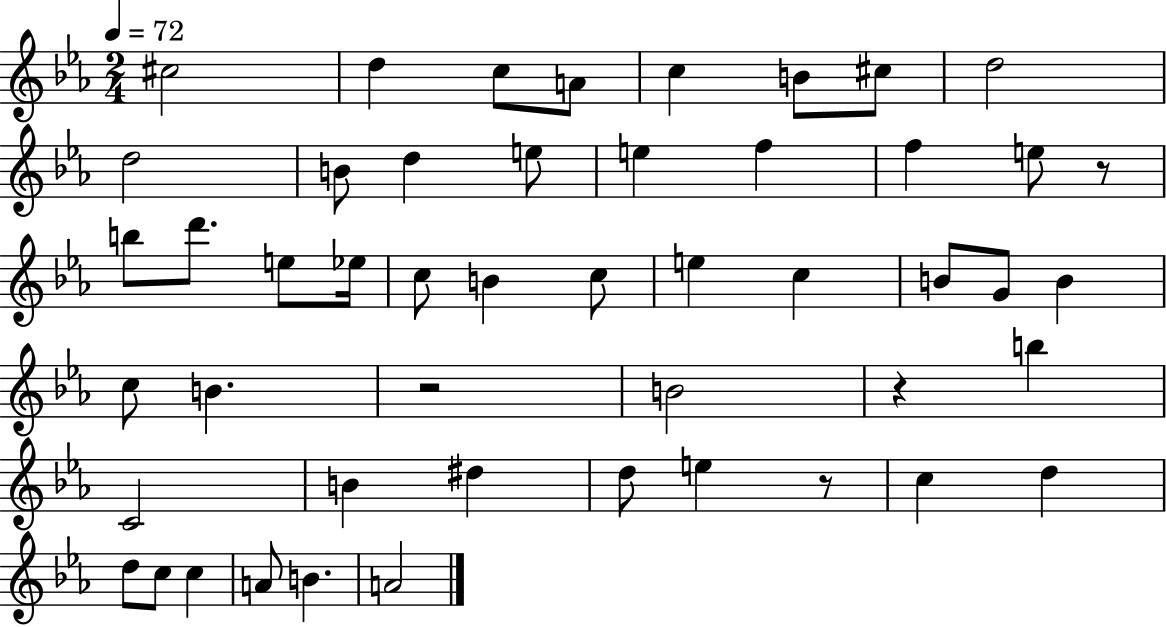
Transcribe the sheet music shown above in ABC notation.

X:1
T:
M:2/4
L:1/8
Q:1/4=72
K:Eb
^c4 | d2 c =A | c2 =B ^c | d4 |
d4 | =B d2 =e | =e2 f2 | f2 =e z |
=b d'3/2 =e _e/2 | c =B2 c | =e2 c2 | =B G =B2 |
c =B3 | z4 | =B4 | z2 =b2 |
C4 | =B2 ^d2 | d =e2 z | c2 d2 |
d c c2 | =A =B3 | =A4 |]